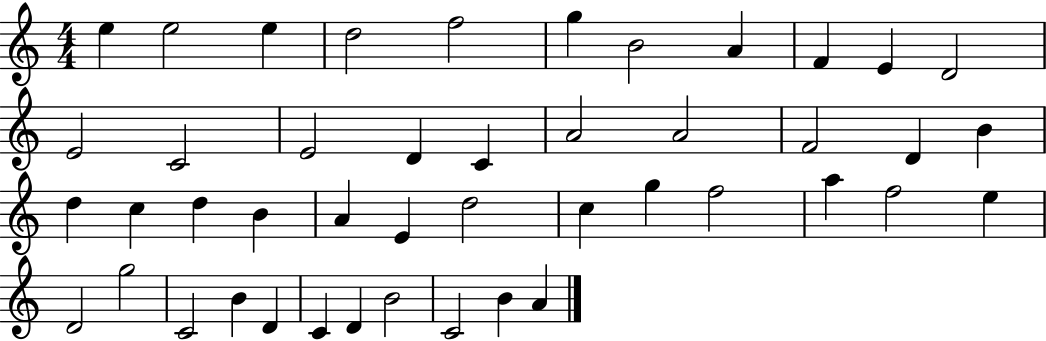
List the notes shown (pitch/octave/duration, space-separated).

E5/q E5/h E5/q D5/h F5/h G5/q B4/h A4/q F4/q E4/q D4/h E4/h C4/h E4/h D4/q C4/q A4/h A4/h F4/h D4/q B4/q D5/q C5/q D5/q B4/q A4/q E4/q D5/h C5/q G5/q F5/h A5/q F5/h E5/q D4/h G5/h C4/h B4/q D4/q C4/q D4/q B4/h C4/h B4/q A4/q